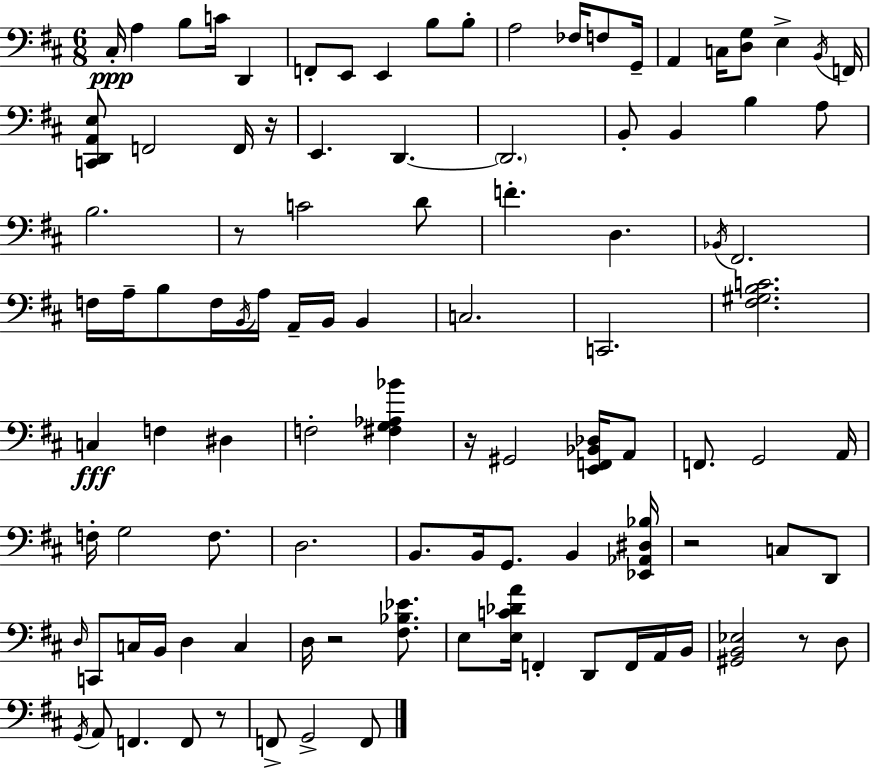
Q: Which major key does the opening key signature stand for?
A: D major